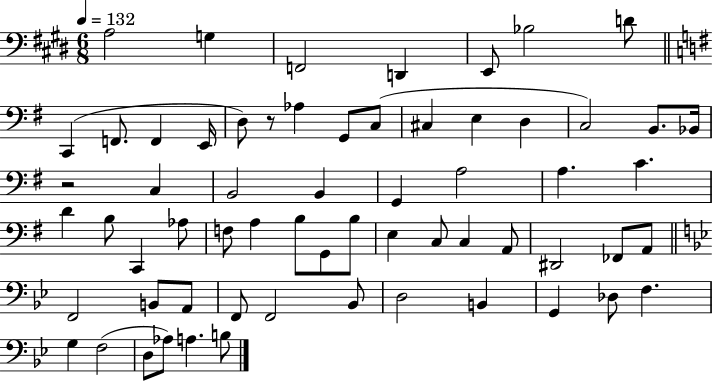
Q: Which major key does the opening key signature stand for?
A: E major